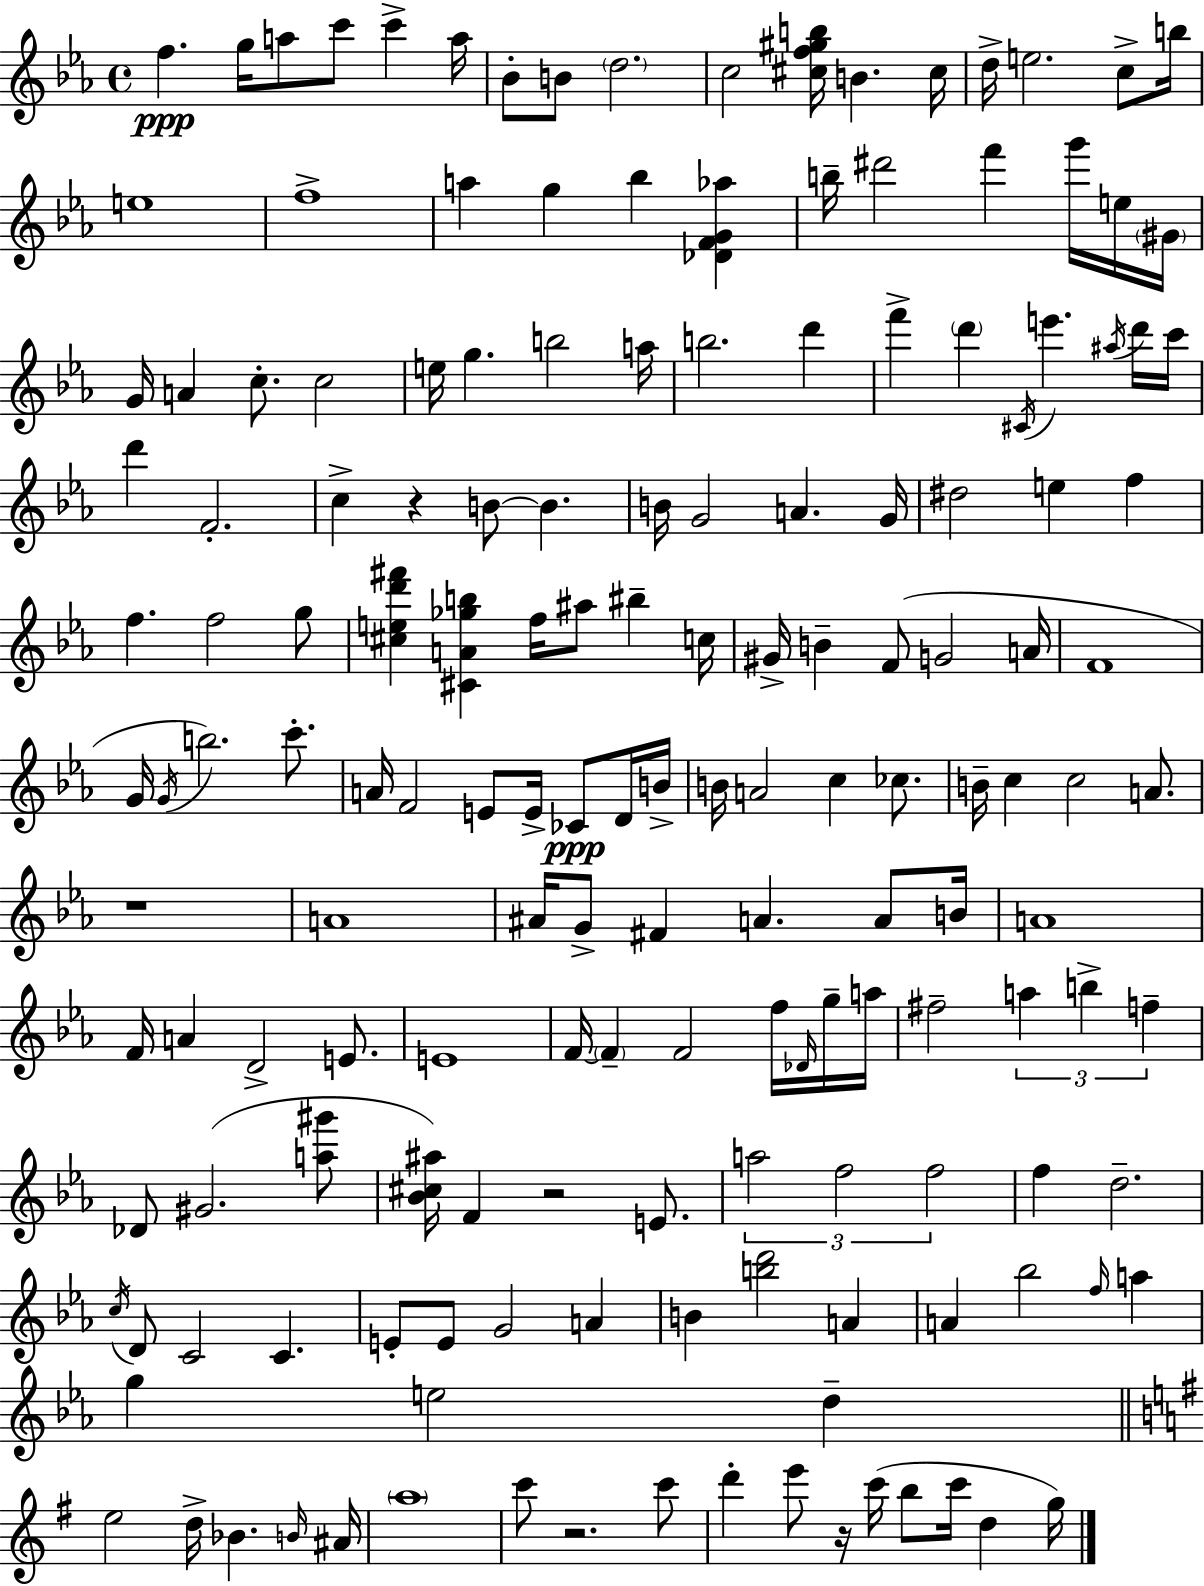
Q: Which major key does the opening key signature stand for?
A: Eb major